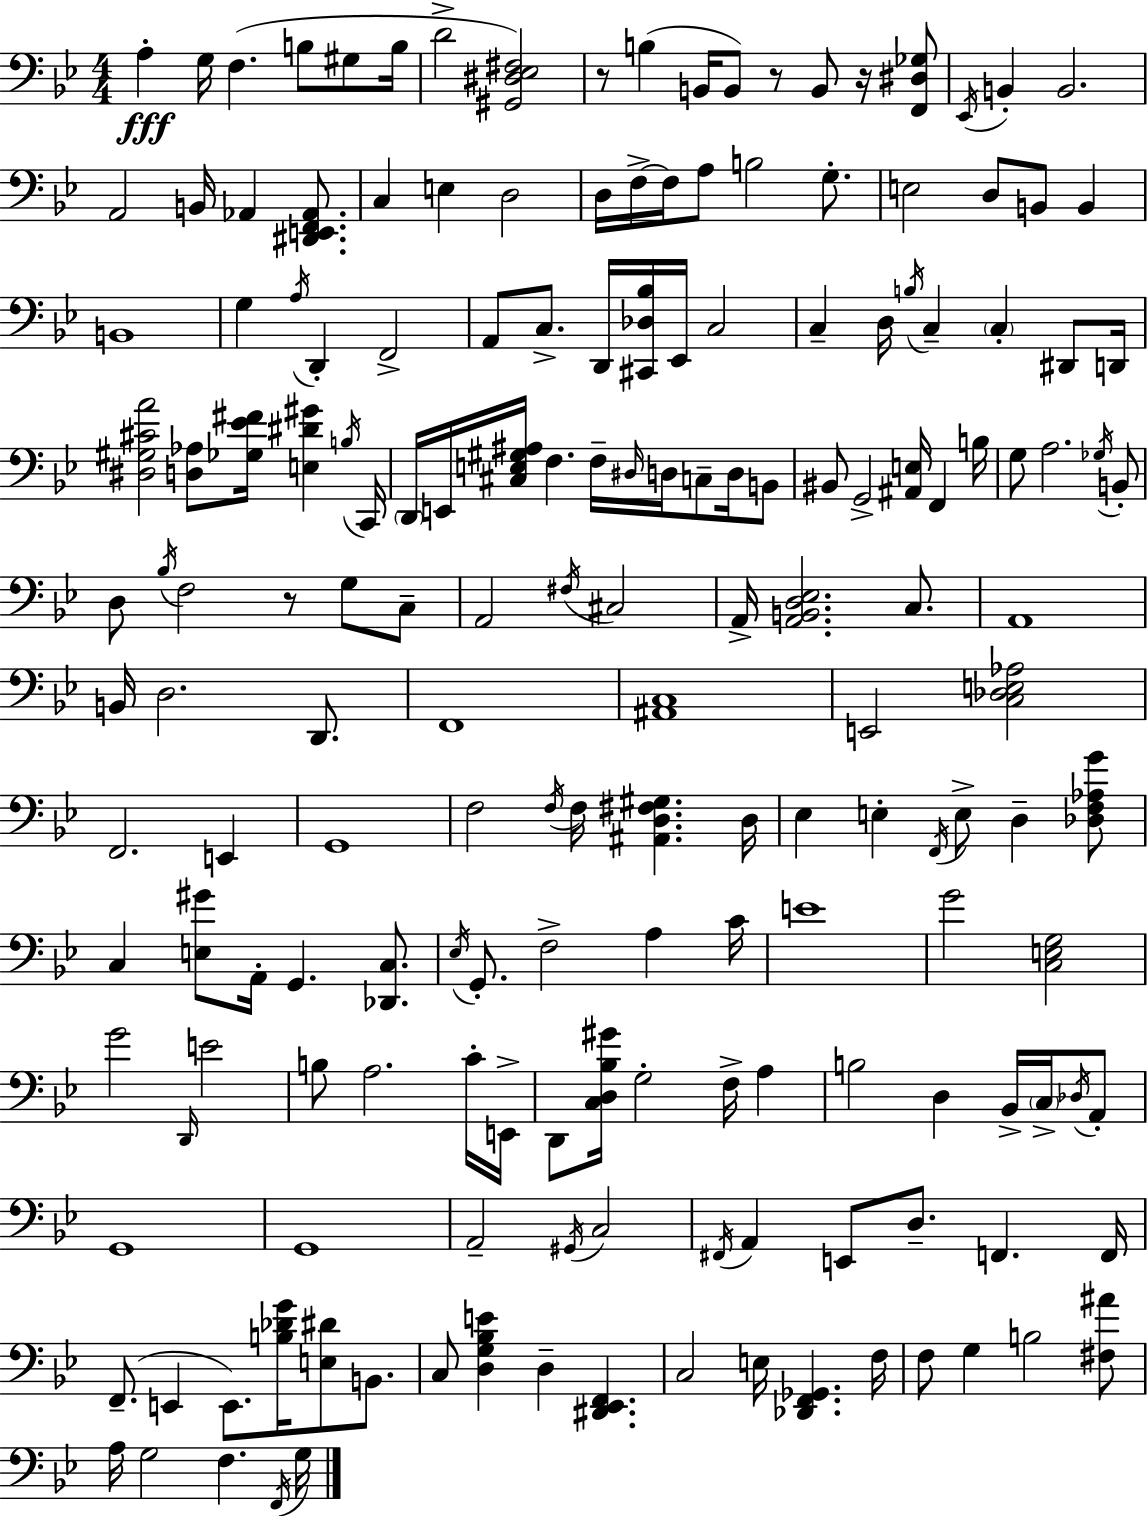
X:1
T:
M:4/4
L:1/8
K:Bb clef=bass
!fff!.A,2 G,/2 (F,3 =B, ^G, =B,/2 | !accent!D4 [^G,,^D,E,^F,]4) | z (=B,2 =B,,/2 =B,,) z =B,, z/2 [F,,^D,_G,] | {/E,,/2} .=B,,2 =B,,6 |
A,,4 =B,,/2 _A,,2 [^D,,=E,,F,,_A,,]3/2 | C,2 =E,2 D,4 | D,/2 !accent!F,/2- F,/2 A, =B,4 .G,3/2 | =E,4 D, =B,, =B,,2 |
=B,,8 | G,2 {/A,/2} .D,,2 !accent!F,,4 | A,, !accent!C,3/2 D,,/2 [^C,,_D,B,]/2 E,,/2 =C,4 | !tenuto!C,2 D,/2 {/=B,/2} !tenuto!C,2 .C,2 ^D,, =D,,/2 |
[^D,^G,^CA]4 [=D,_A,] [_G,E^F]/2 [=E,^D^G]2 {/=B,/2} =C,,/2 | D,,/2 =E,,/2 [^C,=E,^G,^A,]/2 F,3 !tenuto!F,/2 {^D,/2} =D,/2 !tenuto!=C, =D,/2 =B,, | ^B,, !accent!G,,4 [^A,,=E,]/2 F,,2 =B,/2 | G, A,6 {/_G,/2} .=B,, |
D, {/B,/2} F,4 z G, !tenuto!C, | A,,4 {/^F,/2} ^C,4 | !accent!A,,/2 [A,,=B,,D,E,]6 C,3/2 | A,,8 |
=B,,/2 D,6 D,,3/2 | F,,8 | [^A,,C,]8 | =E,,4 [C,_D,=E,_A,]4 |
F,,6 =E,,2 | G,,8 | F,4 {/F,/2} F,/2 [^A,,D,^F,^G,]3 D,/2 | E,2 .=E,2 {/F,,/2} !accent!=E, !tenuto!D,2 [_D,F,_A,G] |
C,2 [=E,^G] .A,,/2 =G,,3 [_D,,C,]3/2 | {/E,/2} .G,,3/2 !accent!F,4 A,2 C/2 | =E8 | G4 [C,=E,G,]4 |
G4 {D,,/2} =E4 | =B, A,6 .C/2 !accent!=E,,/2 | D,, [C,D,B,^G]/2 .=G,4 !accent!F,/2 A,2 | =B,4 D,2 !accent!_B,,/2 !accent!C,/2 {/_D,/2} .A,, |
G,,8 | G,,8 | !tenuto!A,,4 {/^G,,/2} C,4 | {/^F,,/2} A,,2 =E,, !tenuto!D,3/2 =F,,3 =F,,/2 |
(!tenuto!F,,3/2 =E,,2 =E,,3/2) [=B,_DG]/2 [=E,^D] =B,,3/2 | C, [D,G,B,=E]2 !tenuto!D,2 [^D,,_E,,F,,]3 | C,4 =E,/2 [_D,,F,,_G,,]3 F,/2 | F, G,2 =B,4 [^F,^A] |
A,/2 G,4 F,3 {/F,,/2} G,/2 |]